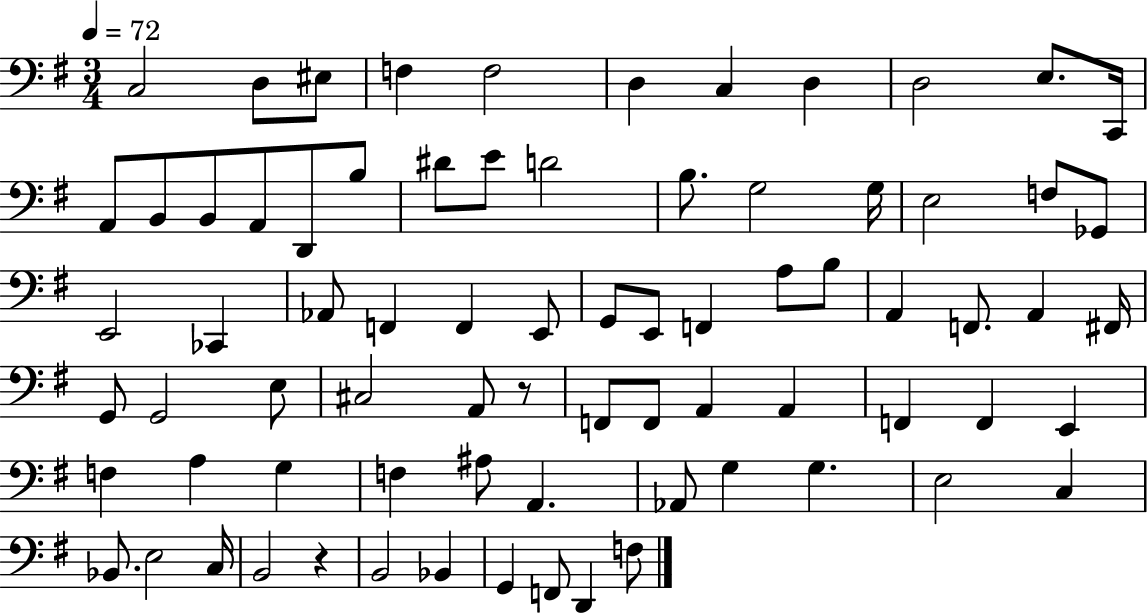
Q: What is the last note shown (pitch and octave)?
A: F3